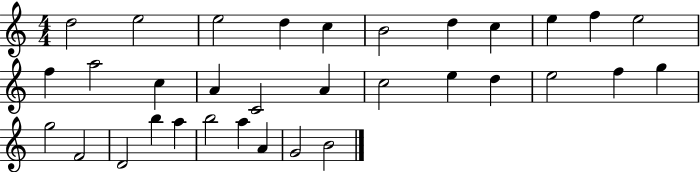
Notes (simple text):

D5/h E5/h E5/h D5/q C5/q B4/h D5/q C5/q E5/q F5/q E5/h F5/q A5/h C5/q A4/q C4/h A4/q C5/h E5/q D5/q E5/h F5/q G5/q G5/h F4/h D4/h B5/q A5/q B5/h A5/q A4/q G4/h B4/h